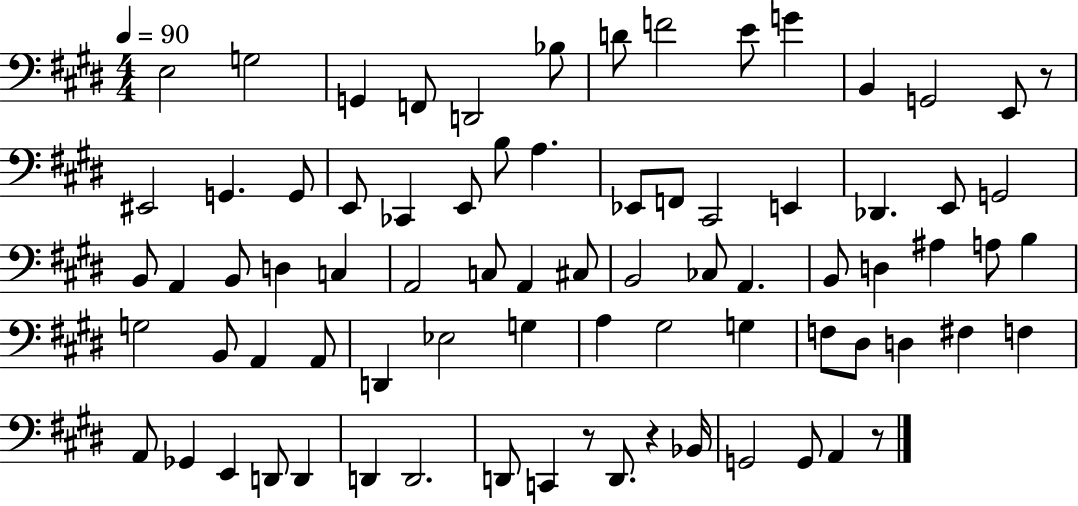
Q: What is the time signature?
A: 4/4